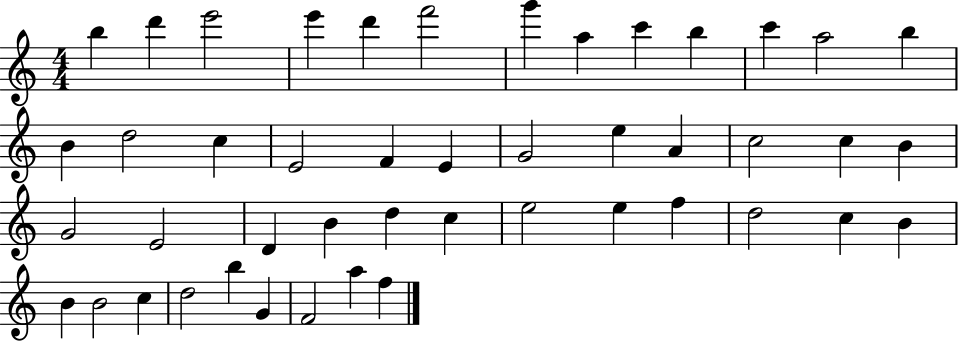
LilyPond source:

{
  \clef treble
  \numericTimeSignature
  \time 4/4
  \key c \major
  b''4 d'''4 e'''2 | e'''4 d'''4 f'''2 | g'''4 a''4 c'''4 b''4 | c'''4 a''2 b''4 | \break b'4 d''2 c''4 | e'2 f'4 e'4 | g'2 e''4 a'4 | c''2 c''4 b'4 | \break g'2 e'2 | d'4 b'4 d''4 c''4 | e''2 e''4 f''4 | d''2 c''4 b'4 | \break b'4 b'2 c''4 | d''2 b''4 g'4 | f'2 a''4 f''4 | \bar "|."
}